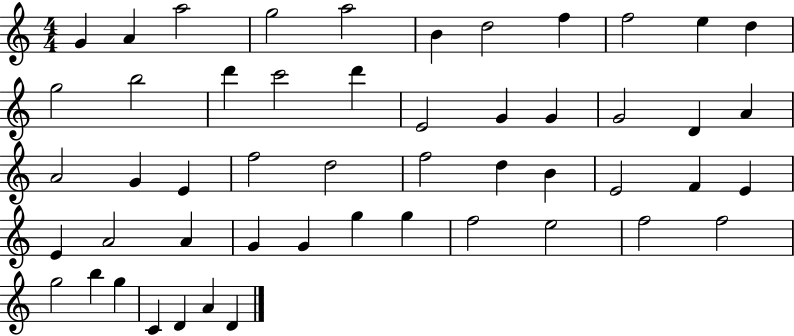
G4/q A4/q A5/h G5/h A5/h B4/q D5/h F5/q F5/h E5/q D5/q G5/h B5/h D6/q C6/h D6/q E4/h G4/q G4/q G4/h D4/q A4/q A4/h G4/q E4/q F5/h D5/h F5/h D5/q B4/q E4/h F4/q E4/q E4/q A4/h A4/q G4/q G4/q G5/q G5/q F5/h E5/h F5/h F5/h G5/h B5/q G5/q C4/q D4/q A4/q D4/q